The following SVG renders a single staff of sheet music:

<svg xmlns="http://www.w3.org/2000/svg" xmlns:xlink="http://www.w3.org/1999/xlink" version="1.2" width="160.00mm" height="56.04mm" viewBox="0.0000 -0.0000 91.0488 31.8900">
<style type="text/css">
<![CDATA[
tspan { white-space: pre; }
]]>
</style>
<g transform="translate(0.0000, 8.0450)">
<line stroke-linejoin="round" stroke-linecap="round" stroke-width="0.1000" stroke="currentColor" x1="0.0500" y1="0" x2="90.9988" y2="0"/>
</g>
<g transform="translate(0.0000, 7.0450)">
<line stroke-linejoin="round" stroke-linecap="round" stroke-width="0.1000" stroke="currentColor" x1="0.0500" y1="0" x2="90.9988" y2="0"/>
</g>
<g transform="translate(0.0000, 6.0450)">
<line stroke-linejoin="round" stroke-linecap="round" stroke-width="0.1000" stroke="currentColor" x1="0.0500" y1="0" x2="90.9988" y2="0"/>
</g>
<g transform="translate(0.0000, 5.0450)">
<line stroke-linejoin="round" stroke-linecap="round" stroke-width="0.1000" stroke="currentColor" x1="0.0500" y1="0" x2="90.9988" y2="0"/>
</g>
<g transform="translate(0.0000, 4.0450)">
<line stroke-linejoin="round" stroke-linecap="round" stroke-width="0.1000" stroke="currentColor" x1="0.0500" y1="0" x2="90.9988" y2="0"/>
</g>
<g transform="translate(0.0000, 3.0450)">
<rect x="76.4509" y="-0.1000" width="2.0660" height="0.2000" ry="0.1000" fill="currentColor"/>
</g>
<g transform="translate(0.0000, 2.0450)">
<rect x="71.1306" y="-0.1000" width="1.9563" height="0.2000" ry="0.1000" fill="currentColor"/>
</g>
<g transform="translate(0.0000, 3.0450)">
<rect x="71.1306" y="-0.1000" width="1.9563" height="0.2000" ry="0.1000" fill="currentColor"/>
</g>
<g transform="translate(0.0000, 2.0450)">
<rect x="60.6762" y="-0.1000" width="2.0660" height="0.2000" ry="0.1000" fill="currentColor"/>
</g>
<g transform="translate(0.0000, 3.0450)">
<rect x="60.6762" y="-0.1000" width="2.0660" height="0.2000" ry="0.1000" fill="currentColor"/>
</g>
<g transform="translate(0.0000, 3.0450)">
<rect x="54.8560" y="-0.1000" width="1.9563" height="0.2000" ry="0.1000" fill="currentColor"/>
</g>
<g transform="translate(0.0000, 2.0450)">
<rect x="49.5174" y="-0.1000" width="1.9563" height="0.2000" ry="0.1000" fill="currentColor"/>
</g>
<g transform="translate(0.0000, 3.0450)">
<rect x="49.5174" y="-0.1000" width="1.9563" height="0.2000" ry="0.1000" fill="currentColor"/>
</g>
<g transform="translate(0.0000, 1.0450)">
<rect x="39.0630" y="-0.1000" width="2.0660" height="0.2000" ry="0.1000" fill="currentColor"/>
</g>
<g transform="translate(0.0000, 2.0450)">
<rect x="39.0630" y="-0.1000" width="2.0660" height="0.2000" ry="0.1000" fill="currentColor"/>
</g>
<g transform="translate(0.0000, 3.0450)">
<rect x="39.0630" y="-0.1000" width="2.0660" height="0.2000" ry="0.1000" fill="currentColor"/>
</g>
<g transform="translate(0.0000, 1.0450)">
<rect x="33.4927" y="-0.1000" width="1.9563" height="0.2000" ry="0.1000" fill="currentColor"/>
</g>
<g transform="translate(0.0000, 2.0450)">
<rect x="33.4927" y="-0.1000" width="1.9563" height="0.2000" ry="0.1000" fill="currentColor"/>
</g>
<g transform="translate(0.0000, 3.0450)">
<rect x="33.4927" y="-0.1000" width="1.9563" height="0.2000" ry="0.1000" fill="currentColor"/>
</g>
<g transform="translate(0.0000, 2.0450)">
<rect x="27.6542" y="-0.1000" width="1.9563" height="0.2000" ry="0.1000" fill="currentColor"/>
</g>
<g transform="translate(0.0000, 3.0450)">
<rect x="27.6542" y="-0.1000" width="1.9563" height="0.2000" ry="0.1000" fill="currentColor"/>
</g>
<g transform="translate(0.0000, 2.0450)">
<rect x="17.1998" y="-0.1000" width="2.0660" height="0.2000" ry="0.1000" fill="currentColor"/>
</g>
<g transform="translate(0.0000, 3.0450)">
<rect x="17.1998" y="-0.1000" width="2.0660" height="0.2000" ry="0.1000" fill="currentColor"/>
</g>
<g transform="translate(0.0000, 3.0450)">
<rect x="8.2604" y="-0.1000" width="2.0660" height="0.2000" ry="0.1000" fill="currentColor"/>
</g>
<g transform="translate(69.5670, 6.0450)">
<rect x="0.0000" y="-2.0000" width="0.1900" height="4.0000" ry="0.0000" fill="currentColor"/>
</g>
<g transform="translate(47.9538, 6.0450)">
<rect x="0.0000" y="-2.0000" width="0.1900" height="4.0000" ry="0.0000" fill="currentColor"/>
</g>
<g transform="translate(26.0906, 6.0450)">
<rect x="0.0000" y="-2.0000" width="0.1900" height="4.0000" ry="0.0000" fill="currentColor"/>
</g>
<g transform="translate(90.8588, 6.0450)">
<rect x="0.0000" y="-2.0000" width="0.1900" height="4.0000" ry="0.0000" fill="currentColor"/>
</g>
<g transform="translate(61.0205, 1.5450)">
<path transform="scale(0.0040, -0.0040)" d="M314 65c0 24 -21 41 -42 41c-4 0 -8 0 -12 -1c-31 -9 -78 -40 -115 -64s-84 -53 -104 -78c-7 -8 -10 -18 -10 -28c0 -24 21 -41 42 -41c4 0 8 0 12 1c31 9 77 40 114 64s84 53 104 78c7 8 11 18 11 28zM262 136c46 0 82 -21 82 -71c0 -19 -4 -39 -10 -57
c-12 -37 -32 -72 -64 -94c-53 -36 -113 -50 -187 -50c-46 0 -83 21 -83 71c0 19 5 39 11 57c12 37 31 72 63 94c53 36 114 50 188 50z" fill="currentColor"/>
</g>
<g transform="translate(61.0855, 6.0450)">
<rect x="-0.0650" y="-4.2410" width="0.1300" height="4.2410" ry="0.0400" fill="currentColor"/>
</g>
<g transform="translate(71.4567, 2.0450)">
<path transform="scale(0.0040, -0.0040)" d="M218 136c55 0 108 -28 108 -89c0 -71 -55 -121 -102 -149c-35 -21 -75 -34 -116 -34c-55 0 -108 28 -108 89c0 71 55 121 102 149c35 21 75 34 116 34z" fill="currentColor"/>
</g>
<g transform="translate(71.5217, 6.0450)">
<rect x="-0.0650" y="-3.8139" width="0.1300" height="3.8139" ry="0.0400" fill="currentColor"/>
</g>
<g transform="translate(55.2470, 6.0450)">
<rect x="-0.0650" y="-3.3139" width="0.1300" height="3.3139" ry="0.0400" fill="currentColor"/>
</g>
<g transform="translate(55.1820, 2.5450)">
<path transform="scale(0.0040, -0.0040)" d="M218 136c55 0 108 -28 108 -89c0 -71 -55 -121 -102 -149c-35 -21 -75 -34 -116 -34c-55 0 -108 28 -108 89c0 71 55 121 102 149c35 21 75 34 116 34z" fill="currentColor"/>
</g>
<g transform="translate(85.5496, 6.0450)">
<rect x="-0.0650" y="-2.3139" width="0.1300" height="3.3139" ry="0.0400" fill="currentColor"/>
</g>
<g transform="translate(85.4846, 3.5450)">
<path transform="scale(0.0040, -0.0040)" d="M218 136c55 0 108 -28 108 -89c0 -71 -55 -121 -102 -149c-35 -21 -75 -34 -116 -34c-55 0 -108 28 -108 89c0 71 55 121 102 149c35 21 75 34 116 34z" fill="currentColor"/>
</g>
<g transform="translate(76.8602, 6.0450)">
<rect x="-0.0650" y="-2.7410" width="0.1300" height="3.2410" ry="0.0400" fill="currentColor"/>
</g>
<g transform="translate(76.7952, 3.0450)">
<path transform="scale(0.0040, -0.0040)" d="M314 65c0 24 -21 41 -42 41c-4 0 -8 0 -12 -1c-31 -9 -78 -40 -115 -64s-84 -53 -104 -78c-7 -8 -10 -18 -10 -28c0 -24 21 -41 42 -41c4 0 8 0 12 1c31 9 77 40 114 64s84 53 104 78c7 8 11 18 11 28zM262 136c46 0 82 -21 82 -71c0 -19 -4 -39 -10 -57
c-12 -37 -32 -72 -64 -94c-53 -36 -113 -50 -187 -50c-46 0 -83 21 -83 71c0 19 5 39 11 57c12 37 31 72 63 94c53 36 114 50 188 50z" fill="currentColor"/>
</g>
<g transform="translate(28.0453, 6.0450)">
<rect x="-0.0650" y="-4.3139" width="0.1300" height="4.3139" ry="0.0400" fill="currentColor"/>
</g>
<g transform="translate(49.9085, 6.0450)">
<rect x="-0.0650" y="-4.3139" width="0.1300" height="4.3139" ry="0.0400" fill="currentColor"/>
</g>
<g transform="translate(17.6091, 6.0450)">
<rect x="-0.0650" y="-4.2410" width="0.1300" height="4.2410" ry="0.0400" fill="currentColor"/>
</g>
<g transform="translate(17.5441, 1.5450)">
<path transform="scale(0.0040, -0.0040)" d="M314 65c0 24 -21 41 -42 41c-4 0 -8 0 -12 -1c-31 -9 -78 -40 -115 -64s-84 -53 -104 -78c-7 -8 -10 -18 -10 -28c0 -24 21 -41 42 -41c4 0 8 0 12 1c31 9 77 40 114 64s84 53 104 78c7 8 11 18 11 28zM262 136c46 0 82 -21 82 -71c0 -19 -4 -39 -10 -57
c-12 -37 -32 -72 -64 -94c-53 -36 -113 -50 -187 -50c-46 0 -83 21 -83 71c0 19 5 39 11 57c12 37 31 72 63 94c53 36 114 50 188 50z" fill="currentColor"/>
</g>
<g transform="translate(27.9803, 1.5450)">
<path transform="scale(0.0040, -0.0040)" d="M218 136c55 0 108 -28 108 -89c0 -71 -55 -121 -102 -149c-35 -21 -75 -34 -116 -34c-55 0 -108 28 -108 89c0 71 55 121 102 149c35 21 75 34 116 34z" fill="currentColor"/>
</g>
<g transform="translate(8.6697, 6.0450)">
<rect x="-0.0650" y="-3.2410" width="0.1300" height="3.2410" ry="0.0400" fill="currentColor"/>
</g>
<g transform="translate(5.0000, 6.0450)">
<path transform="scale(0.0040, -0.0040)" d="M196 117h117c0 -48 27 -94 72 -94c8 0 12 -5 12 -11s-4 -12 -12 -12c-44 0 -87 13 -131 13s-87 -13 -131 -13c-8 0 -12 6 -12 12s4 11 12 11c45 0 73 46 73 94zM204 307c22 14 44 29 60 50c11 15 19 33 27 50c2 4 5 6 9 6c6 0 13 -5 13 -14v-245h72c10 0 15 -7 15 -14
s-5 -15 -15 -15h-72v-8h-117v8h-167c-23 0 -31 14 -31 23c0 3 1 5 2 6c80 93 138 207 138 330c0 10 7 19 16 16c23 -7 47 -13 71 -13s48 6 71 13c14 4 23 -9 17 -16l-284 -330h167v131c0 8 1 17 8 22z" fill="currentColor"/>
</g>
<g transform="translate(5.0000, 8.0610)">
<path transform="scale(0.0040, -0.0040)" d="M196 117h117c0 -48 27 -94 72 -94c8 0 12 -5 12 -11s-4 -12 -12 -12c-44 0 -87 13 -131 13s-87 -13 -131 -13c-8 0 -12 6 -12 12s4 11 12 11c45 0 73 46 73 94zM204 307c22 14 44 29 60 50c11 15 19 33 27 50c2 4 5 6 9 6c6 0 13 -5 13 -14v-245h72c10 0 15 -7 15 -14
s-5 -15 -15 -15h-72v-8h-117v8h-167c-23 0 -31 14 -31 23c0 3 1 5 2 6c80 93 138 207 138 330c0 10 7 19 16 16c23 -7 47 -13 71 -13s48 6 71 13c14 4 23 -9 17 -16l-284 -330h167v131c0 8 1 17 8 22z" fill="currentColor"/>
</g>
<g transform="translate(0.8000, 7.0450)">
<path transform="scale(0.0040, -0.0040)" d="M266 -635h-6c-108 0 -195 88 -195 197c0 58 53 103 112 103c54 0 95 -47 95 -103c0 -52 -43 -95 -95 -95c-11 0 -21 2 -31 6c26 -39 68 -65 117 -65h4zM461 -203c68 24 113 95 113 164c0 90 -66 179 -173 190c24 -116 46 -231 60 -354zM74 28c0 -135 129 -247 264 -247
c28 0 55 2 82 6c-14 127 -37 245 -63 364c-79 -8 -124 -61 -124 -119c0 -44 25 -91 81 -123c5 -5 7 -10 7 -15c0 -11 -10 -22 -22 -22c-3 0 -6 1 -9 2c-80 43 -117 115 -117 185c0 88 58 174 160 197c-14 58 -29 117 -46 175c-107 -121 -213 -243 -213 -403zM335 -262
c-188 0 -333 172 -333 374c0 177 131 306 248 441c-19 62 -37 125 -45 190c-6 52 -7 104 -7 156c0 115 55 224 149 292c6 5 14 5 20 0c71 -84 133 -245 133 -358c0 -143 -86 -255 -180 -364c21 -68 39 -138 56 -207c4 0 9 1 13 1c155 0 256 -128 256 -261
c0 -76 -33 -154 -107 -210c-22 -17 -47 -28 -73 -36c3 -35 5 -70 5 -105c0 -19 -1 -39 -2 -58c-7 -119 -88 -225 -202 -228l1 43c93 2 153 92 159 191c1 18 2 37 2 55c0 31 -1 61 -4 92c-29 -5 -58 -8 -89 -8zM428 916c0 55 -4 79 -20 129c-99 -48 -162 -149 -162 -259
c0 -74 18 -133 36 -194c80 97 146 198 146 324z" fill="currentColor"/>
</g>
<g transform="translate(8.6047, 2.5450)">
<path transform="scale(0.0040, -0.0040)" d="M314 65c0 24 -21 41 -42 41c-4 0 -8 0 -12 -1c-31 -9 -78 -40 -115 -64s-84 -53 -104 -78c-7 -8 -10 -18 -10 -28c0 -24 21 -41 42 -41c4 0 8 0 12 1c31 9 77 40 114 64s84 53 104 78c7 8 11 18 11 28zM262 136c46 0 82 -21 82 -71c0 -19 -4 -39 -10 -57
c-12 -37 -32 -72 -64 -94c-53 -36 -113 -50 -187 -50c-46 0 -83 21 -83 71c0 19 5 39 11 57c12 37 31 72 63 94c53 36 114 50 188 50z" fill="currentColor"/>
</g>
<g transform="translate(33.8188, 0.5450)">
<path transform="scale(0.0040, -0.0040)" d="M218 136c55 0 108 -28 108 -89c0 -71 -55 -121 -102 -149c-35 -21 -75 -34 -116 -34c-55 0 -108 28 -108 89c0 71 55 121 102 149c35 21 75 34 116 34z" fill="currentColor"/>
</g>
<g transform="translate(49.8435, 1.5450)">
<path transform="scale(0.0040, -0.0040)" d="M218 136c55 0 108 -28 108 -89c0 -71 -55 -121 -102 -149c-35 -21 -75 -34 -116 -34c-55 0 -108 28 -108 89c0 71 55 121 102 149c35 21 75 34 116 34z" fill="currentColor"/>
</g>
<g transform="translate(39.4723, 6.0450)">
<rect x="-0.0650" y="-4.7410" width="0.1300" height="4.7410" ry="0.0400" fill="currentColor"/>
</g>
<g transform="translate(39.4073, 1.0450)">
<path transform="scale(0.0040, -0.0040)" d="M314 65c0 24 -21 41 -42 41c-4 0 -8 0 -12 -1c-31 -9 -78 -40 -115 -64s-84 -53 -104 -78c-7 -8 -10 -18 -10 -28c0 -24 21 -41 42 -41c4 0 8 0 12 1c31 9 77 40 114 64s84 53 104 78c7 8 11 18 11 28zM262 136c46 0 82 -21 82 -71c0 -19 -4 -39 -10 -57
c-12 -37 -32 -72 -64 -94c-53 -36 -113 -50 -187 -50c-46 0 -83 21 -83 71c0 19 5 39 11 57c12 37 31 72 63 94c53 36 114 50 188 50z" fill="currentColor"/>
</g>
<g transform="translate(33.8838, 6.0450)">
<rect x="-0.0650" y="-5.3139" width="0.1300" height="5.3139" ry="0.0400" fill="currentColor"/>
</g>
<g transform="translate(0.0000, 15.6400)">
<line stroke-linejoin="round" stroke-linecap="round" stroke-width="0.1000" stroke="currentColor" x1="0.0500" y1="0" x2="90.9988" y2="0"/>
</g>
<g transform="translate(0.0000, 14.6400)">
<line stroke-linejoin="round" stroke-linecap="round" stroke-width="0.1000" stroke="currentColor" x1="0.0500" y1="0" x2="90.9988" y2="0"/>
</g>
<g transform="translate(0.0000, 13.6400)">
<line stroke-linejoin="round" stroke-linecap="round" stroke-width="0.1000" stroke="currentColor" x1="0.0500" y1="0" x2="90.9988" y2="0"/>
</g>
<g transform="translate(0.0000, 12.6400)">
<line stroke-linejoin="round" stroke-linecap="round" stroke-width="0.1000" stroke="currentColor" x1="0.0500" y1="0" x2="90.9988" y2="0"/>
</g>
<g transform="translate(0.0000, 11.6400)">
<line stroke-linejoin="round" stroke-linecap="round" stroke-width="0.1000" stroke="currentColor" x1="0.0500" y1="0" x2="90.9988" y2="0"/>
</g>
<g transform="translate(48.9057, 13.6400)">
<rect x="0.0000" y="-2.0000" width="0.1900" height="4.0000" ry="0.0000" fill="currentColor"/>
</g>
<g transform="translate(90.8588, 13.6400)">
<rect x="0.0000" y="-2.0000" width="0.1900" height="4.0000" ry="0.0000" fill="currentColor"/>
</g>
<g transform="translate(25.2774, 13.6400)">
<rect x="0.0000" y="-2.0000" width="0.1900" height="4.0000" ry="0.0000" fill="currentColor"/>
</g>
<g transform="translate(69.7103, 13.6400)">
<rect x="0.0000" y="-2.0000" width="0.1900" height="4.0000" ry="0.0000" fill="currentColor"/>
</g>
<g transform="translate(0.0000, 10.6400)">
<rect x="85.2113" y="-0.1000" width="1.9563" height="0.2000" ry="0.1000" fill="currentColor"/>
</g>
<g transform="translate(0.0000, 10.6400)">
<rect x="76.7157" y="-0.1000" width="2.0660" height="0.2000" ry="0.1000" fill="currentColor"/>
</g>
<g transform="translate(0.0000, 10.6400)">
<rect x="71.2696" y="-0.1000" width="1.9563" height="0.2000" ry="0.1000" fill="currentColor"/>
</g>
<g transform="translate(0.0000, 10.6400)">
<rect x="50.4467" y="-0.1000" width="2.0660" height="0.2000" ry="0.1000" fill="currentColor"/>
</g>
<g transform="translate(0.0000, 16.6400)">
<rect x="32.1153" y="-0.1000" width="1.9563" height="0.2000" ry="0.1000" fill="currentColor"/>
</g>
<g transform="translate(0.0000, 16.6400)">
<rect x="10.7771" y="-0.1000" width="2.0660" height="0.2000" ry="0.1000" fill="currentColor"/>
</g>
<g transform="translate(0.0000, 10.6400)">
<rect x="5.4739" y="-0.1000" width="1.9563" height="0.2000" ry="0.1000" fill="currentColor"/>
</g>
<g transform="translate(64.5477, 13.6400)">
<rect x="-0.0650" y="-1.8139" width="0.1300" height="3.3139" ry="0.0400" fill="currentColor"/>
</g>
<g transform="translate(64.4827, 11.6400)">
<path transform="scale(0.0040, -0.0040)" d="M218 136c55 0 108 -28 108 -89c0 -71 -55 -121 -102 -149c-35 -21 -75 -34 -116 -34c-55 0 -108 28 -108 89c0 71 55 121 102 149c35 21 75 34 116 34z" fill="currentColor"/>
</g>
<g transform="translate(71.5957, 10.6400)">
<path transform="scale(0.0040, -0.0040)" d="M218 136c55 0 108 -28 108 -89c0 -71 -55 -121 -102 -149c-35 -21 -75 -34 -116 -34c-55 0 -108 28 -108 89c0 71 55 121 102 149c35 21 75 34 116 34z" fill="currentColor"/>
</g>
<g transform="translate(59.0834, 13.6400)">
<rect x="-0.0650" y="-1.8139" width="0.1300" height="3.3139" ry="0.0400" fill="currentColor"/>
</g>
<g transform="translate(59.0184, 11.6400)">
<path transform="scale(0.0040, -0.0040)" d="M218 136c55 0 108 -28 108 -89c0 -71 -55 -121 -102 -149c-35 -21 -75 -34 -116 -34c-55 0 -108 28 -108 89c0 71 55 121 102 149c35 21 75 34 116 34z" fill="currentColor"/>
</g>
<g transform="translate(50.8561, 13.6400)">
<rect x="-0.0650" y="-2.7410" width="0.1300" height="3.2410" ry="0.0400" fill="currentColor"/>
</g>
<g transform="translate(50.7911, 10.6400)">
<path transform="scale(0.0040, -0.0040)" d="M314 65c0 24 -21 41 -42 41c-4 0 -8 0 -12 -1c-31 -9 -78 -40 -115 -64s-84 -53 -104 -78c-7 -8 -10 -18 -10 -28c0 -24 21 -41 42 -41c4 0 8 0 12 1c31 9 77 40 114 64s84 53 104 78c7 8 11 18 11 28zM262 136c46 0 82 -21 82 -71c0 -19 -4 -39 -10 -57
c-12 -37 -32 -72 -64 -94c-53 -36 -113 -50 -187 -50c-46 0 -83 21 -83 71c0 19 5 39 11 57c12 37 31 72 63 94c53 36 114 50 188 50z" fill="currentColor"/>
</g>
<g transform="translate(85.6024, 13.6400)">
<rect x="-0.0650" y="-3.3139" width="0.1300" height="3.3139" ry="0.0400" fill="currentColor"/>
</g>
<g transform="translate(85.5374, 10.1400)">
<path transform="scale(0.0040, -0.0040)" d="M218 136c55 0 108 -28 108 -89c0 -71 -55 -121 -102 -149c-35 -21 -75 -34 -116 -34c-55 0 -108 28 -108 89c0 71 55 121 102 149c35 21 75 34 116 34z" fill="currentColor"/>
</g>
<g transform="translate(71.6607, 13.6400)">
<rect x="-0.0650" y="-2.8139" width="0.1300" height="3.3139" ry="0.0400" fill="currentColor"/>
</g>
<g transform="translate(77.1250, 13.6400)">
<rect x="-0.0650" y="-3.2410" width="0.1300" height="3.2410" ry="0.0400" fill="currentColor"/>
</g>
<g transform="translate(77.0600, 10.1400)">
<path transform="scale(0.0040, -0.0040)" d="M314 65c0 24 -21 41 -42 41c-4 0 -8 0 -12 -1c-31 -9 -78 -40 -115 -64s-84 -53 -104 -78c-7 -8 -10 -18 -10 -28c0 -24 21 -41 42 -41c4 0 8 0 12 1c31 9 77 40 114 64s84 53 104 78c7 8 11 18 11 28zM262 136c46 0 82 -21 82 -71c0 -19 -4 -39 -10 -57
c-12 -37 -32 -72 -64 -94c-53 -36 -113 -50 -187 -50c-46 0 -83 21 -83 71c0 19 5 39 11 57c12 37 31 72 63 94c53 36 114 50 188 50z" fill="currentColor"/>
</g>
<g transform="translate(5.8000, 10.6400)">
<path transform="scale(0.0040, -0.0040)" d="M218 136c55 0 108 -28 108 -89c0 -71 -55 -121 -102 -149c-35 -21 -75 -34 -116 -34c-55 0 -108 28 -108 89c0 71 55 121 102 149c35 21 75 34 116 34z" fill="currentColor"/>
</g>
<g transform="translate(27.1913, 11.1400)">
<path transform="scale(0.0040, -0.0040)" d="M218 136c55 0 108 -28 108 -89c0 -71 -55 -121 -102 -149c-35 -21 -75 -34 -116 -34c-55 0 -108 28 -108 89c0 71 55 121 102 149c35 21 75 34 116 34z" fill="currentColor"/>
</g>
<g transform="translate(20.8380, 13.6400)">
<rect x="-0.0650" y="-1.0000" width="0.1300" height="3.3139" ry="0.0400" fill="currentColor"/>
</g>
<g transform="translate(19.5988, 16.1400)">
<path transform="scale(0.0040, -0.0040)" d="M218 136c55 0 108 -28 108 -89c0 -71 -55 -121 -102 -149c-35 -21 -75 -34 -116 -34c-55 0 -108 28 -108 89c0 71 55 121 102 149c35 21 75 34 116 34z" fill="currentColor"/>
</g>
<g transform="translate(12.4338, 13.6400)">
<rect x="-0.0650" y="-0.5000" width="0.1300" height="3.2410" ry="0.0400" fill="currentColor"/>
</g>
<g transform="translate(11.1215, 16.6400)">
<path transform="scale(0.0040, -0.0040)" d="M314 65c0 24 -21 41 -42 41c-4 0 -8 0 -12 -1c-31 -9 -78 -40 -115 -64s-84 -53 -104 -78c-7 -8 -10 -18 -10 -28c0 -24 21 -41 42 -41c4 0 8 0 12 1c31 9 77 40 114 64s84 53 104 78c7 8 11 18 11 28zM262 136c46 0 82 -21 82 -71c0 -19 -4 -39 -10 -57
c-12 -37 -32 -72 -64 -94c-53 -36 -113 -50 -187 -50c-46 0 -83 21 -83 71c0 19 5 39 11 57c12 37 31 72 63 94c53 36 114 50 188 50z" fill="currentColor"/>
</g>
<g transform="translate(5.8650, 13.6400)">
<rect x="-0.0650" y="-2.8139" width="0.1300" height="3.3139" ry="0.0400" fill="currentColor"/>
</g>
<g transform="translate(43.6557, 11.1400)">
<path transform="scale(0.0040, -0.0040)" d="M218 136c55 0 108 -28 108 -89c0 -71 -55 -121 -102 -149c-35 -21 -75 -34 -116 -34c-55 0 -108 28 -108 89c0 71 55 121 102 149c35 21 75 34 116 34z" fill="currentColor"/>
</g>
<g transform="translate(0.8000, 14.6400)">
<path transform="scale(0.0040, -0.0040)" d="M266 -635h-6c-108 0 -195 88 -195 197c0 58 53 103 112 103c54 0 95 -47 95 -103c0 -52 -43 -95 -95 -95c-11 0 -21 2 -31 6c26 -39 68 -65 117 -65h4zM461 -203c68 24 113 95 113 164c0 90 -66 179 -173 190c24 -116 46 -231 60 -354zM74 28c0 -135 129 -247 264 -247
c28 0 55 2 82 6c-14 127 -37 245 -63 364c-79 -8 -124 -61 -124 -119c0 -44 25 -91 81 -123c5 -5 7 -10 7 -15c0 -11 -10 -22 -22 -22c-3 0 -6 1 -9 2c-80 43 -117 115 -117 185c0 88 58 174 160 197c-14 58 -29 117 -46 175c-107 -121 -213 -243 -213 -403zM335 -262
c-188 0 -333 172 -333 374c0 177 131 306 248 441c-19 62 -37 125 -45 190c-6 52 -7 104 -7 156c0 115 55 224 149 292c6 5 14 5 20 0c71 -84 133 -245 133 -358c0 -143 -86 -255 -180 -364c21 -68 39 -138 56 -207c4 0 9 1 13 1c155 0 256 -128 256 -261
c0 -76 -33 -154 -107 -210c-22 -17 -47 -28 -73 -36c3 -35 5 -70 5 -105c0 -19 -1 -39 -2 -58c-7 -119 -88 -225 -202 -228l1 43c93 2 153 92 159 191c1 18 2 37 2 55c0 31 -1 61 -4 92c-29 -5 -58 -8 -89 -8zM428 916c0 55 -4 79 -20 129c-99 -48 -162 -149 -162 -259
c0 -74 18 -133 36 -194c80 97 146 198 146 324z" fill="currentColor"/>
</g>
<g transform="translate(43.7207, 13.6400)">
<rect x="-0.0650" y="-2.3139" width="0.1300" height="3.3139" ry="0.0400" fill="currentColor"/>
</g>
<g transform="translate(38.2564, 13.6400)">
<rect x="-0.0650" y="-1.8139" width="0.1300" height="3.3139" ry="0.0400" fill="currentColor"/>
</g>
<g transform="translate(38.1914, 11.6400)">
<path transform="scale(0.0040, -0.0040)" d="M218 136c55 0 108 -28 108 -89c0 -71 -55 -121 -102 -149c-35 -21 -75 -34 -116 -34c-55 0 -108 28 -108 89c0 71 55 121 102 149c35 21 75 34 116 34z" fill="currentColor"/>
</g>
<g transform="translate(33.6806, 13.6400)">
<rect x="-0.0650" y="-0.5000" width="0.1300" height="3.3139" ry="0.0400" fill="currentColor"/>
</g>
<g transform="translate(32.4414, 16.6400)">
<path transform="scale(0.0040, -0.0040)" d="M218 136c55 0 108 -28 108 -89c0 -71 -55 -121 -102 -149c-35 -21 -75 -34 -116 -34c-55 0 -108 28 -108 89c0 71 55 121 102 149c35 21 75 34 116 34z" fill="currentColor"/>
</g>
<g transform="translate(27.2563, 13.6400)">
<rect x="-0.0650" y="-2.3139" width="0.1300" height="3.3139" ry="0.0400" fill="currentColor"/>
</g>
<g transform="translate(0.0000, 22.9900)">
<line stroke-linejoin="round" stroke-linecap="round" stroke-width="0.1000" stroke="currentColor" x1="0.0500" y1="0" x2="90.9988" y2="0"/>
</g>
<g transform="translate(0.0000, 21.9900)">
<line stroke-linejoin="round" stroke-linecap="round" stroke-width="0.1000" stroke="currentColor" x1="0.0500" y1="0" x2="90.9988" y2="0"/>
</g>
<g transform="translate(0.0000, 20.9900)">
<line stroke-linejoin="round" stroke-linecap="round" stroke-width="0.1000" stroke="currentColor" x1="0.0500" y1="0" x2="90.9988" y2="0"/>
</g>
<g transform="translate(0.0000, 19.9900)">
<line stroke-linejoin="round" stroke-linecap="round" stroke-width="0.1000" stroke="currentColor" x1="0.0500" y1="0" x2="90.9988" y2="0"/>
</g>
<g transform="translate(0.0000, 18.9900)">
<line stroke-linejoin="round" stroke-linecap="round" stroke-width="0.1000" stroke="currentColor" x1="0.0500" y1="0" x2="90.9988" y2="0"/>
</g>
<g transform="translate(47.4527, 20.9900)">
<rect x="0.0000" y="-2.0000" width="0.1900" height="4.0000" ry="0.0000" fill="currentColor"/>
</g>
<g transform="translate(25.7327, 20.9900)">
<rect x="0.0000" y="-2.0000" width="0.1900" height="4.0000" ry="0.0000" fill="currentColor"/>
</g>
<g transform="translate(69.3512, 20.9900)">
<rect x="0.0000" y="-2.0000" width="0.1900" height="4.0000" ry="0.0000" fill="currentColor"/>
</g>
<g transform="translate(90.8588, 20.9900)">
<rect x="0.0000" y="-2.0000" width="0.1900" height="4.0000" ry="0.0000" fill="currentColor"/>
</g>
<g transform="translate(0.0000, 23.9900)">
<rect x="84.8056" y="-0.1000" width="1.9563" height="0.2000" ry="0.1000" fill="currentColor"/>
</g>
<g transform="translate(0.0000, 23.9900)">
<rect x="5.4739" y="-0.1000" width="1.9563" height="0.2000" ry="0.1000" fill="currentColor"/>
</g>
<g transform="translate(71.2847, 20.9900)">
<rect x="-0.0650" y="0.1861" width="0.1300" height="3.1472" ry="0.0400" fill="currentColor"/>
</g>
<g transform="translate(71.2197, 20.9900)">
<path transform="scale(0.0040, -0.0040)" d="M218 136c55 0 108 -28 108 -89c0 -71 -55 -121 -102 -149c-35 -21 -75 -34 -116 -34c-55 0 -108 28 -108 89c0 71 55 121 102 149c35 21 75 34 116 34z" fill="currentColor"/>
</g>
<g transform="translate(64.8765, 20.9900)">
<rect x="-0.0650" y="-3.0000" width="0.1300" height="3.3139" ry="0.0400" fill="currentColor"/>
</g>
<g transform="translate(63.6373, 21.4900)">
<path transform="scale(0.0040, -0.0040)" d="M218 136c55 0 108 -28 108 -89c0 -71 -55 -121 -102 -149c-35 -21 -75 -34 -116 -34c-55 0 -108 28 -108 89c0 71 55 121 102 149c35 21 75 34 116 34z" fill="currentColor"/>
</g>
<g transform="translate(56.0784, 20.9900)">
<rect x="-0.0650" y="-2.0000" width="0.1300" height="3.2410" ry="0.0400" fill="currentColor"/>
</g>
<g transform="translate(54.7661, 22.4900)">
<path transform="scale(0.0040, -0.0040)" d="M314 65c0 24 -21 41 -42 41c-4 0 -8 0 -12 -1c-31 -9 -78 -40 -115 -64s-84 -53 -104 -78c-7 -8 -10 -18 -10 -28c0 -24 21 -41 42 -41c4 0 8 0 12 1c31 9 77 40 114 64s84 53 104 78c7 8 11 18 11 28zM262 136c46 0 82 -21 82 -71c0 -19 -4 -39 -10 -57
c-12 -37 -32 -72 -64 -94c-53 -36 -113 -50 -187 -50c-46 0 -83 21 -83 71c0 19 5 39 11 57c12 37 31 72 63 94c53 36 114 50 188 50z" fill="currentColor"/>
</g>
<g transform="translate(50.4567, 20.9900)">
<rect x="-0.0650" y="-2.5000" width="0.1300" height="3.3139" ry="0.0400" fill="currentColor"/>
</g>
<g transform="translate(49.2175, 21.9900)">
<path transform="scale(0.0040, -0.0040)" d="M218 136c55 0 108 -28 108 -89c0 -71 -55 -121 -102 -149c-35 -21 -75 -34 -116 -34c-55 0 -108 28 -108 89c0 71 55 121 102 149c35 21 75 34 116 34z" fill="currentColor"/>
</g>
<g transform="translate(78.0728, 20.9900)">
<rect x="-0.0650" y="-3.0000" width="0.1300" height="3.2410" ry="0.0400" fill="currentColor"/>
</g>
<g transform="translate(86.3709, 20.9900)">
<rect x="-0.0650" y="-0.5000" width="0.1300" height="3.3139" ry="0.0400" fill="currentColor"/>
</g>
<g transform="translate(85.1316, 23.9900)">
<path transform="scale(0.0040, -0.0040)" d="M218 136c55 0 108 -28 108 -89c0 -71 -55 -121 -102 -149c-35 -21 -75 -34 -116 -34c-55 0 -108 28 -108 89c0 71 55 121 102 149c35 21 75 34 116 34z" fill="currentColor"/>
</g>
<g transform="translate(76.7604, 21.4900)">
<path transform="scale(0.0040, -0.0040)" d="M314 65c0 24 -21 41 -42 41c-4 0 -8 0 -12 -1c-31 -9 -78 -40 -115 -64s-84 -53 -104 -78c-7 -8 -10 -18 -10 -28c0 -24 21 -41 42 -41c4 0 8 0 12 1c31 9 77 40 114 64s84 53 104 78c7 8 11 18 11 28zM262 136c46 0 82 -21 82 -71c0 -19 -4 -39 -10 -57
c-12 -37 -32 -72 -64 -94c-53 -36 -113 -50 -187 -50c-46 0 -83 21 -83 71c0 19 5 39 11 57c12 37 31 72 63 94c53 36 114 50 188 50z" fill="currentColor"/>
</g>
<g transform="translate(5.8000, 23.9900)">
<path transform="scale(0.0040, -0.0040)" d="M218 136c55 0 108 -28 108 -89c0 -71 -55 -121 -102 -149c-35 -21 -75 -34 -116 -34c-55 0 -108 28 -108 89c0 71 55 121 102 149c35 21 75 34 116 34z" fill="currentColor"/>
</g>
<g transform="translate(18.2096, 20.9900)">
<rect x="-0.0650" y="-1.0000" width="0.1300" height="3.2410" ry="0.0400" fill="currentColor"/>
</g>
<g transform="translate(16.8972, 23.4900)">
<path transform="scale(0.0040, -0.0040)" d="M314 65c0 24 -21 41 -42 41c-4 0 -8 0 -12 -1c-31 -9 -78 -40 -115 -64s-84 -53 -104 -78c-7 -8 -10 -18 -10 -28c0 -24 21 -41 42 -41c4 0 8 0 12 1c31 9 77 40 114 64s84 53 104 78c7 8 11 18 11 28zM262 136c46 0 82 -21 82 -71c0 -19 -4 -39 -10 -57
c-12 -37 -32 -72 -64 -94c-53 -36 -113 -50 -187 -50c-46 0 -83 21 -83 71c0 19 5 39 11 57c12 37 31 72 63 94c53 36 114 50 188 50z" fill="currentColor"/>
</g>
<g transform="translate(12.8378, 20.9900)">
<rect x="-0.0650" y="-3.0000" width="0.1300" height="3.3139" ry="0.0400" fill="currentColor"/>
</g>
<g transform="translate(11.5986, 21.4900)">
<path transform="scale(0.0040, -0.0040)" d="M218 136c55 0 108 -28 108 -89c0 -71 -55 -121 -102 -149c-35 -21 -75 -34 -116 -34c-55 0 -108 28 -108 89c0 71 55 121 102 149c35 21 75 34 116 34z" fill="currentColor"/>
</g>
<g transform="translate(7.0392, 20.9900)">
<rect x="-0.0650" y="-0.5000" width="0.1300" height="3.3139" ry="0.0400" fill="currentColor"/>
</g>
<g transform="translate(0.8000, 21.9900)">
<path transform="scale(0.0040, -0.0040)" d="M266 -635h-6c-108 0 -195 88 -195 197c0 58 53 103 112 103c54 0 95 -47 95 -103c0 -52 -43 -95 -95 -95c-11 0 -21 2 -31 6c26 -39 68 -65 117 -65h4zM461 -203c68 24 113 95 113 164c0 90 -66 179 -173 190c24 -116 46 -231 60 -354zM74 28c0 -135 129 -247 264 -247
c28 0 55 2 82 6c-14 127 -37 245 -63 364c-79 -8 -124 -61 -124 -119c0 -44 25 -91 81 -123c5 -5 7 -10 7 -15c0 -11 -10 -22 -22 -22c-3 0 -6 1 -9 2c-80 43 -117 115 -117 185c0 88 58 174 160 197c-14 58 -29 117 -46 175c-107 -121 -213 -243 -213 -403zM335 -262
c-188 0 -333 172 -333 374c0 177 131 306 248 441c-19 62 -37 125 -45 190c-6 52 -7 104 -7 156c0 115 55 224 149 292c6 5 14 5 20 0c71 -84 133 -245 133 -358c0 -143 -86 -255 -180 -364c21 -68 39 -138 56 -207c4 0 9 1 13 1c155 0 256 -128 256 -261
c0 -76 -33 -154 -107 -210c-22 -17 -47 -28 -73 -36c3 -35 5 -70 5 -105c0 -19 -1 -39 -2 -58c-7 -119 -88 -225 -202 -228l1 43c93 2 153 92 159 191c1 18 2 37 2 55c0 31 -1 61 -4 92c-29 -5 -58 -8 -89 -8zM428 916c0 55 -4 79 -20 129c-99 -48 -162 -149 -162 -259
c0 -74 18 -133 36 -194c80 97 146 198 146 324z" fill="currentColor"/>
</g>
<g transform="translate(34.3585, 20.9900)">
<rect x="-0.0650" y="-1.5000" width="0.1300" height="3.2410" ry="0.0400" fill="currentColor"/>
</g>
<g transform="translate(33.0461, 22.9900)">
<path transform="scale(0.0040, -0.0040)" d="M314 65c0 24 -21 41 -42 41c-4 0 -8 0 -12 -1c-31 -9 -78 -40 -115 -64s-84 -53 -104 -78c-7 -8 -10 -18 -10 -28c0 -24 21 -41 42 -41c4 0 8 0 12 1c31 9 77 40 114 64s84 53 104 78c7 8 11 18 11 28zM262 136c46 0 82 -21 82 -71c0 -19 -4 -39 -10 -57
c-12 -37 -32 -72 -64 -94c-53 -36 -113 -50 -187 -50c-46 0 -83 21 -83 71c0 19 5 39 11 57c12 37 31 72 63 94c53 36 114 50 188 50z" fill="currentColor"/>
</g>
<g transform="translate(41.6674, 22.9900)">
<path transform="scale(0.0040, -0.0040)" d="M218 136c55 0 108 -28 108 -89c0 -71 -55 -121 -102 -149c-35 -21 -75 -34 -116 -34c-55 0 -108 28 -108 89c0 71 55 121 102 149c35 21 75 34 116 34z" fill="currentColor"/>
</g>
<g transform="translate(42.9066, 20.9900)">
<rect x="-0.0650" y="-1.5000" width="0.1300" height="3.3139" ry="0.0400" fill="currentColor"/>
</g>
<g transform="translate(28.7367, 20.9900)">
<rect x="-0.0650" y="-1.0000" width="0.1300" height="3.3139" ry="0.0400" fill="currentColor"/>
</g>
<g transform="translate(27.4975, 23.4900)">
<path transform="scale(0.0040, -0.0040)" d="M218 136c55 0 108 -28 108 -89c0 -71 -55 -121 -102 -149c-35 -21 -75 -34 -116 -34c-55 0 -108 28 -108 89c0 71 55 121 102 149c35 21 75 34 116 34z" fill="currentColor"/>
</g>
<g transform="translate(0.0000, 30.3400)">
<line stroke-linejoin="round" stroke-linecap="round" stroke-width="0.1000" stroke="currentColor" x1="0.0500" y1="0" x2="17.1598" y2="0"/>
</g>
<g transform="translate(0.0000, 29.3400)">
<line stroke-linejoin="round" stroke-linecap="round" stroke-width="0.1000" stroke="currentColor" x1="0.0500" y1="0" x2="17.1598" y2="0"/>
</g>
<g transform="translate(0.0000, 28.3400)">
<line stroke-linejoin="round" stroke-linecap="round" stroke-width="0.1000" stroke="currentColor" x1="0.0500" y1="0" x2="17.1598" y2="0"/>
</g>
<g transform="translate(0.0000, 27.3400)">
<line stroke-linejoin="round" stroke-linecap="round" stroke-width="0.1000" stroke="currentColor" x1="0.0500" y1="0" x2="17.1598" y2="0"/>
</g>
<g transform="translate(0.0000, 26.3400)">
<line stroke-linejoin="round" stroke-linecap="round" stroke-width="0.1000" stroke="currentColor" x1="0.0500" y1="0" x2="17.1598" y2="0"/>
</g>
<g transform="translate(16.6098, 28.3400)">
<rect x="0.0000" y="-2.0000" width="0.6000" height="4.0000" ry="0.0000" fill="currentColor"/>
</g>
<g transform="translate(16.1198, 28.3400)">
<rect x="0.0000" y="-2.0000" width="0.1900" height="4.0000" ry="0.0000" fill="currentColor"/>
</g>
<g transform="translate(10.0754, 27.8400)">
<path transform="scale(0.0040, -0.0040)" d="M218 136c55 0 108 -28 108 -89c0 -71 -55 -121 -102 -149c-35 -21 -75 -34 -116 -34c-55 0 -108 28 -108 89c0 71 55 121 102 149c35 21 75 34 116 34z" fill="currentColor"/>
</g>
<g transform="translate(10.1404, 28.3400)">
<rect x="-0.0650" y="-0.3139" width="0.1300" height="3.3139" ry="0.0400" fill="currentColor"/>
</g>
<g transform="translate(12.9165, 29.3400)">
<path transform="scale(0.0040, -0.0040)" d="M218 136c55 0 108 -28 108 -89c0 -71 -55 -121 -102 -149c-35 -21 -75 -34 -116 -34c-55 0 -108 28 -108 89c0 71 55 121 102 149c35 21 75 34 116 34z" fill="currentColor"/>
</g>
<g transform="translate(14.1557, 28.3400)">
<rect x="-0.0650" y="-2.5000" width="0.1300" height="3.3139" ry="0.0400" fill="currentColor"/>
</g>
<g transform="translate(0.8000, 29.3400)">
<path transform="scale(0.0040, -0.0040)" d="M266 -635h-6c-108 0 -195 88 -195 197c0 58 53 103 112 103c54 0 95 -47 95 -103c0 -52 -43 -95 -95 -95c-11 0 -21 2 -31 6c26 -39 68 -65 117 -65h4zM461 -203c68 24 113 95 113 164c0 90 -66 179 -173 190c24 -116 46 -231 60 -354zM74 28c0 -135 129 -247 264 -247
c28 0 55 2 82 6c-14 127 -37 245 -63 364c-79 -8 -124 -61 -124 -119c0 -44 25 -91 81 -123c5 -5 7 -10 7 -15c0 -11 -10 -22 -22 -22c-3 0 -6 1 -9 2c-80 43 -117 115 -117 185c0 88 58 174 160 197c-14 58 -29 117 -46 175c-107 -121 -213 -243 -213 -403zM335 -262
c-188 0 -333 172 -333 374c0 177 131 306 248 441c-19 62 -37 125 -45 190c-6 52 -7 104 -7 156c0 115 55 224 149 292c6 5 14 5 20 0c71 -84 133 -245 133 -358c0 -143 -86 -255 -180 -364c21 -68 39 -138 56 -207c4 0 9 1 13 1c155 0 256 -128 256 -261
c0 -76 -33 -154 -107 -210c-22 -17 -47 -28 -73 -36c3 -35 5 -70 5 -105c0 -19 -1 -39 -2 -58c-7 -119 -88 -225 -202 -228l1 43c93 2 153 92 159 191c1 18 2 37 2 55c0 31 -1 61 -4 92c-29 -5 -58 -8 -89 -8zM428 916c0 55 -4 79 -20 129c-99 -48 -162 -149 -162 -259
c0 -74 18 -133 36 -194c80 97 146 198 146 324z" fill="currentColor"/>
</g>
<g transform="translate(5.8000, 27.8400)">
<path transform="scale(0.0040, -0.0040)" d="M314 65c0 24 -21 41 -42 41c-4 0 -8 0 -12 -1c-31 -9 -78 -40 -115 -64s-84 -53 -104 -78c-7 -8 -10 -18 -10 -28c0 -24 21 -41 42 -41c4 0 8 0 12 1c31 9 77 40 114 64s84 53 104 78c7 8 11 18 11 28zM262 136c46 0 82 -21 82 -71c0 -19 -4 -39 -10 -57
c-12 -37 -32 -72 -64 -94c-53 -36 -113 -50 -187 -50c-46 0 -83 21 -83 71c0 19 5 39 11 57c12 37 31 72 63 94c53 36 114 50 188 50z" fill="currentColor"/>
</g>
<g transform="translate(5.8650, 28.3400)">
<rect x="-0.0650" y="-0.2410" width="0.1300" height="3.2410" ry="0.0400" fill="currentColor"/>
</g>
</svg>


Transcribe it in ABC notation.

X:1
T:
M:4/4
L:1/8
K:C
b4 d'4 | d'2 f'2 e'4 | d'2 b2 d'4 | c'2 a4 g2 |
a2 C4 D2 | g2 C2 f2 g2 | a4 f2 f2 | a2 b4 b2 |
C2 A2 D4 | D2 E4 E2 | G2 F4 A2 | B2 A4 C2 |
c4 c2 G2 |]